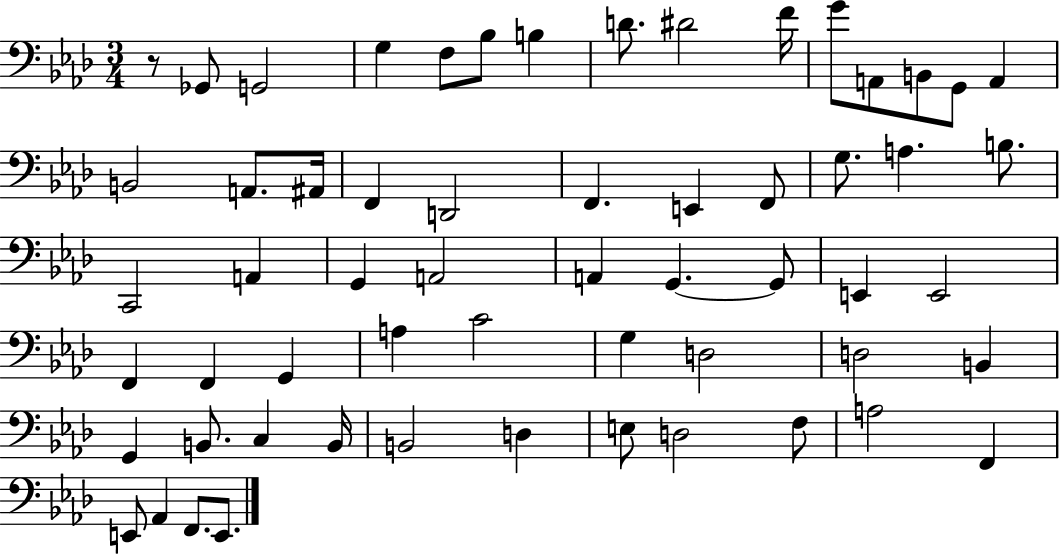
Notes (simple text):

R/e Gb2/e G2/h G3/q F3/e Bb3/e B3/q D4/e. D#4/h F4/s G4/e A2/e B2/e G2/e A2/q B2/h A2/e. A#2/s F2/q D2/h F2/q. E2/q F2/e G3/e. A3/q. B3/e. C2/h A2/q G2/q A2/h A2/q G2/q. G2/e E2/q E2/h F2/q F2/q G2/q A3/q C4/h G3/q D3/h D3/h B2/q G2/q B2/e. C3/q B2/s B2/h D3/q E3/e D3/h F3/e A3/h F2/q E2/e Ab2/q F2/e. E2/e.